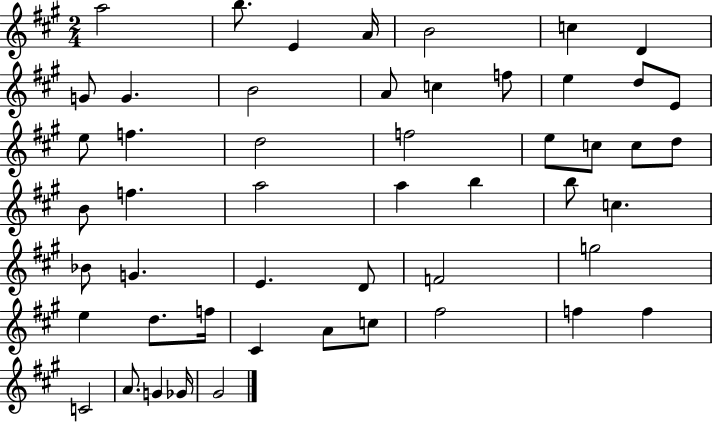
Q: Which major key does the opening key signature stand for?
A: A major